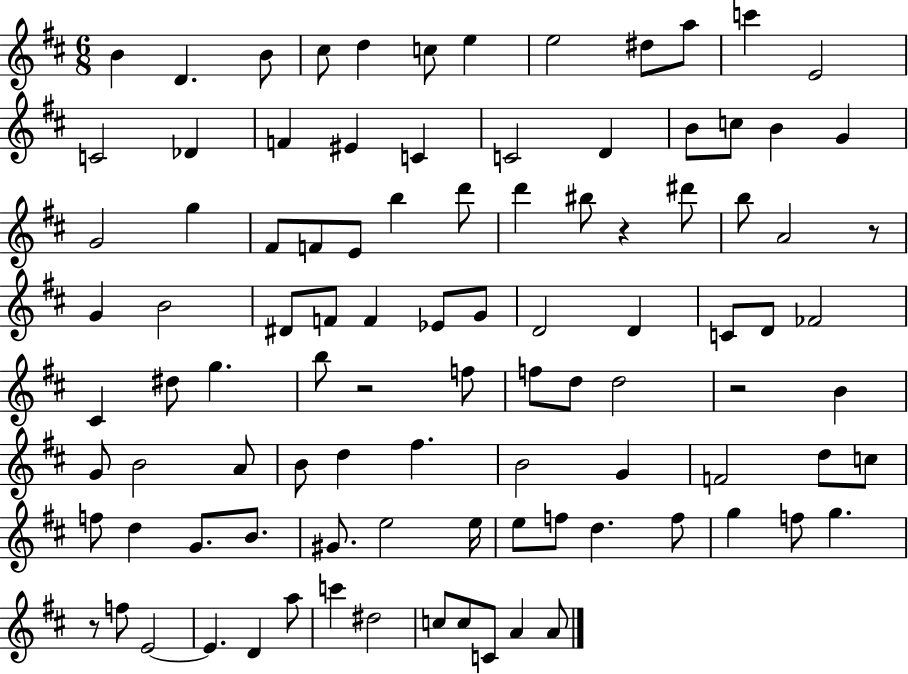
{
  \clef treble
  \numericTimeSignature
  \time 6/8
  \key d \major
  b'4 d'4. b'8 | cis''8 d''4 c''8 e''4 | e''2 dis''8 a''8 | c'''4 e'2 | \break c'2 des'4 | f'4 eis'4 c'4 | c'2 d'4 | b'8 c''8 b'4 g'4 | \break g'2 g''4 | fis'8 f'8 e'8 b''4 d'''8 | d'''4 bis''8 r4 dis'''8 | b''8 a'2 r8 | \break g'4 b'2 | dis'8 f'8 f'4 ees'8 g'8 | d'2 d'4 | c'8 d'8 fes'2 | \break cis'4 dis''8 g''4. | b''8 r2 f''8 | f''8 d''8 d''2 | r2 b'4 | \break g'8 b'2 a'8 | b'8 d''4 fis''4. | b'2 g'4 | f'2 d''8 c''8 | \break f''8 d''4 g'8. b'8. | gis'8. e''2 e''16 | e''8 f''8 d''4. f''8 | g''4 f''8 g''4. | \break r8 f''8 e'2~ | e'4. d'4 a''8 | c'''4 dis''2 | c''8 c''8 c'8 a'4 a'8 | \break \bar "|."
}